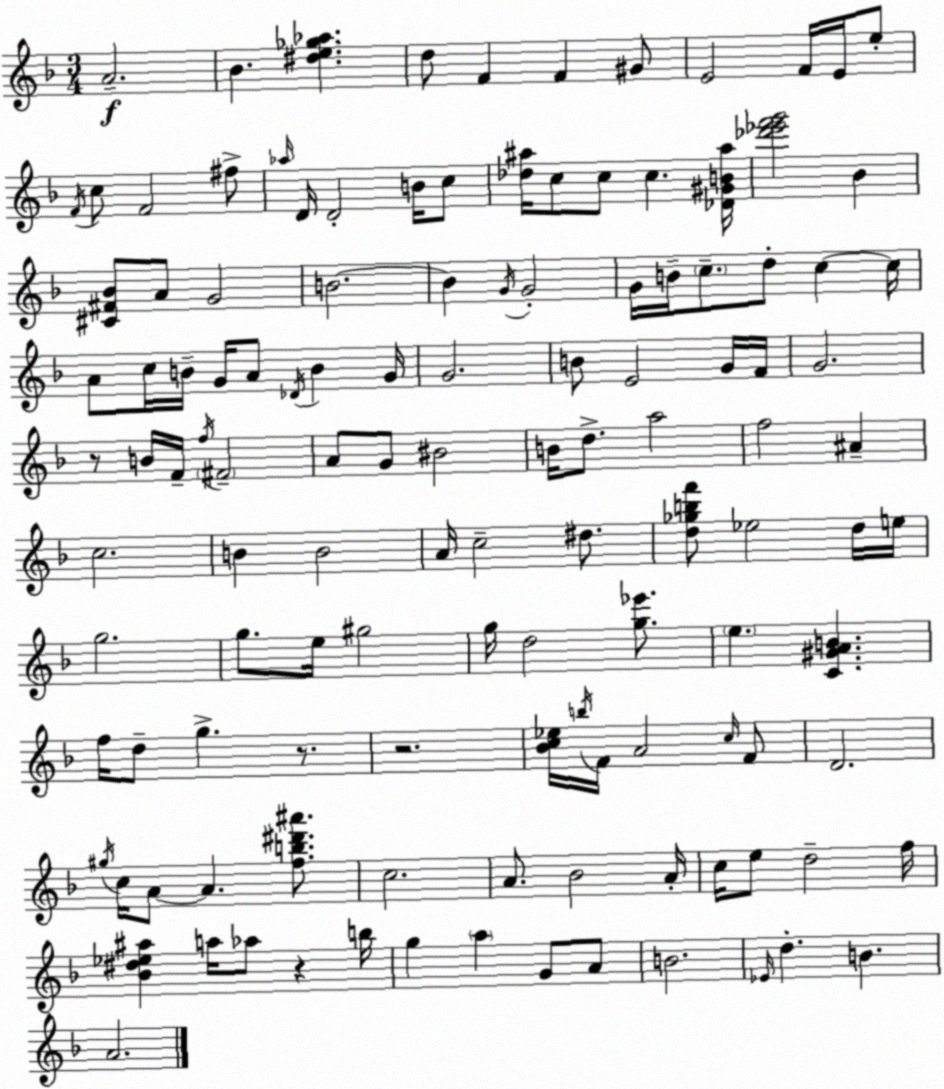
X:1
T:
M:3/4
L:1/8
K:F
!f!!tenuto!A6 | B3 [^de_g_a]3 | d F2 F2 ^G | E4 F/2 E/2 .e |
{/F/2} c F4 !accent!^f | {_a/2} D/2 .D4 =B/2 c | [_d^a]/2 c c c3 [_D^G=B^a]/2 | [_d'_e'f'g']4 B2 |
[^C^FB] A G4 | =B6- | =B2 {/G/2} .G4 | G/2 !tenuto!=B/2 !tenuto!c3/2 .d c2- c/2 |
A c/2 !tenuto!=B/2 G/2 A {/_D/2} =B2 G/2 | G6 | =B E4 G/2 F/2 | G6 |
z =B/2 !tenuto!F/2 {/f/2} !tenuto!^F4 | A G ^B4 | =B/2 !accent!d3/2 a4 | f4 !tenuto!^A2 |
c6 | =B2 =B4 | A/2 !tenuto!c4 ^d3/2 | [d_g=bf'] _e4 d/2 =e/2 |
g6 | g3/2 e/2 ^g4 | g/2 d4 [g_e']3/2 | e3 [C^GA=B]3 |
f/2 !tenuto!d !accent!g3 z3/2 | z6 | [Bc_e]/2 {/=b/2} F/2 A4 {c/2} F | D6 |
{/^g/2} c/2 A- A3 [f=b^d'^a']3/2 | c6 | A3/2 B4 .A/2 | c/2 e !tenuto!d4 f/2 |
[B^d_e^a]2 =a/2 _a z2 =b/2 | g2 a2 G A | =B6 | {_E/2} .d3 =B3 |
A6 |]